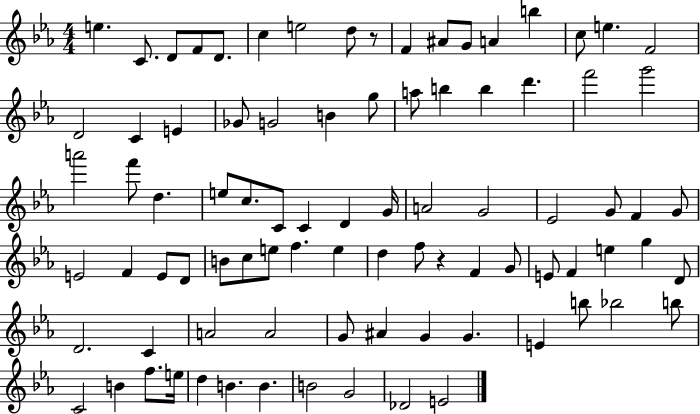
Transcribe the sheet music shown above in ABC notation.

X:1
T:
M:4/4
L:1/8
K:Eb
=e3 C3/2 D F D3/2 | c2 =e4 d z | F2 ^A G =A2 =b2 | c =e3 F4 |
D4 C2 =E2 | _G =G4 =B2 =g | =a =b2 =b2 d'3 | f'4 g'4 |
=a'4 f' d3 | =e c3/2 C C2 D2 G/2 | =A4 G4 | E4 G F2 G |
=E4 F2 =E D | =B c =e f3 =e2 | d2 f z2 F2 G | =E F2 =e2 g2 D |
D6 C2 | =A4 =A4 | G ^A2 G2 G3 | =E2 =b _b4 =b |
C4 =B2 f3/2 =e/2 | d2 =B3 =B3 | =B4 G4 | _D4 =E4 |]